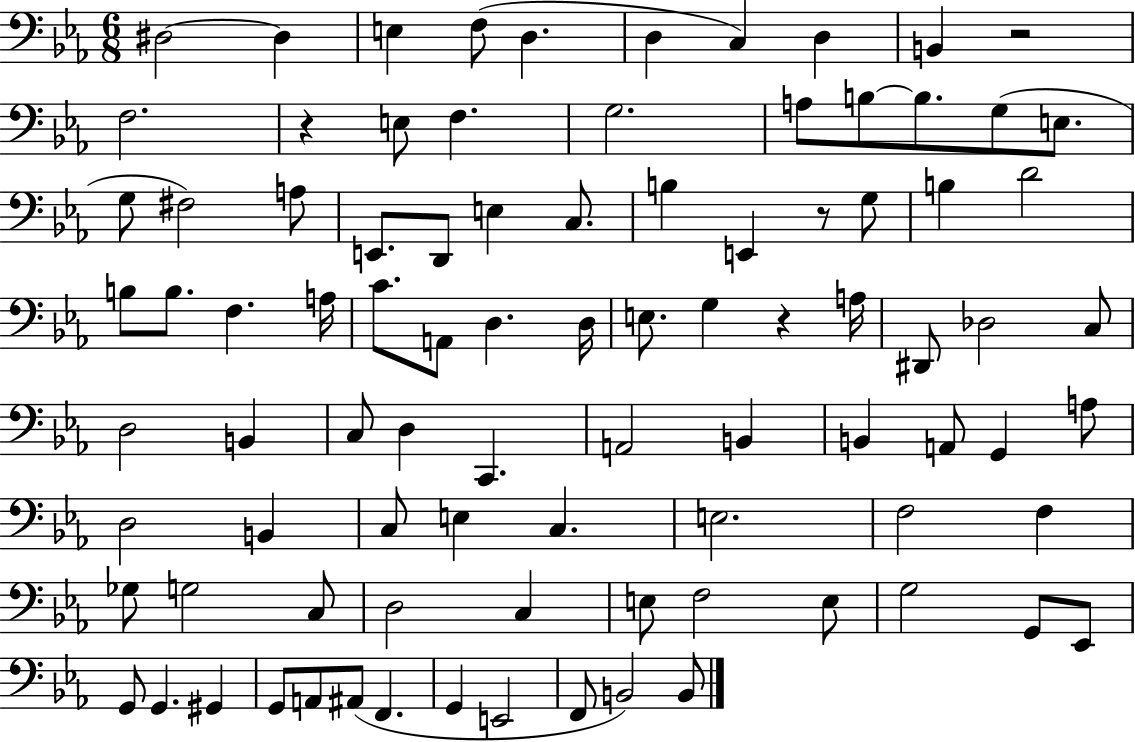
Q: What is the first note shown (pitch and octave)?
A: D#3